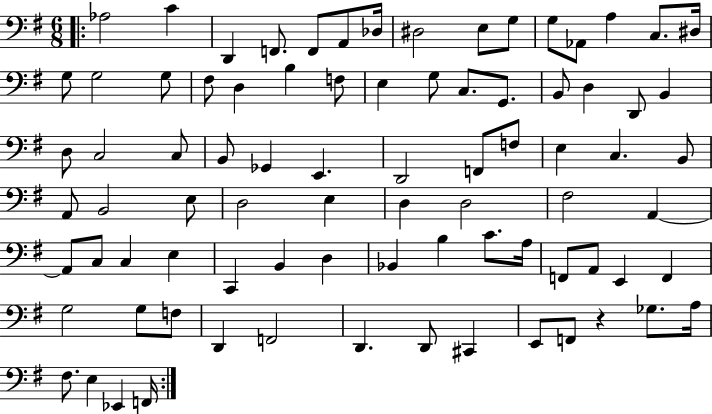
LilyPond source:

{
  \clef bass
  \numericTimeSignature
  \time 6/8
  \key g \major
  \repeat volta 2 { \bar ".|:" aes2 c'4 | d,4 f,8. f,8 a,8 des16 | dis2 e8 g8 | g8 aes,8 a4 c8. dis16 | \break g8 g2 g8 | fis8 d4 b4 f8 | e4 g8 c8. g,8. | b,8 d4 d,8 b,4 | \break d8 c2 c8 | b,8 ges,4 e,4. | d,2 f,8 f8 | e4 c4. b,8 | \break a,8 b,2 e8 | d2 e4 | d4 d2 | fis2 a,4~ | \break a,8 c8 c4 e4 | c,4 b,4 d4 | bes,4 b4 c'8. a16 | f,8 a,8 e,4 f,4 | \break g2 g8 f8 | d,4 f,2 | d,4. d,8 cis,4 | e,8 f,8 r4 ges8. a16 | \break fis8. e4 ees,4 f,16 | }
}